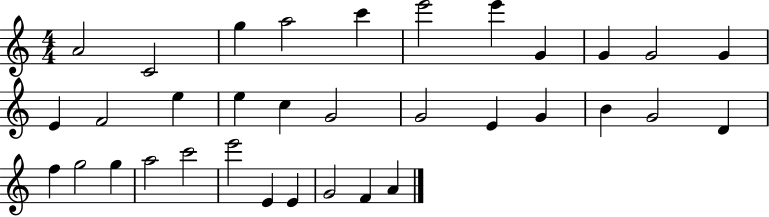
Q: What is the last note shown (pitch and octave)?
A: A4